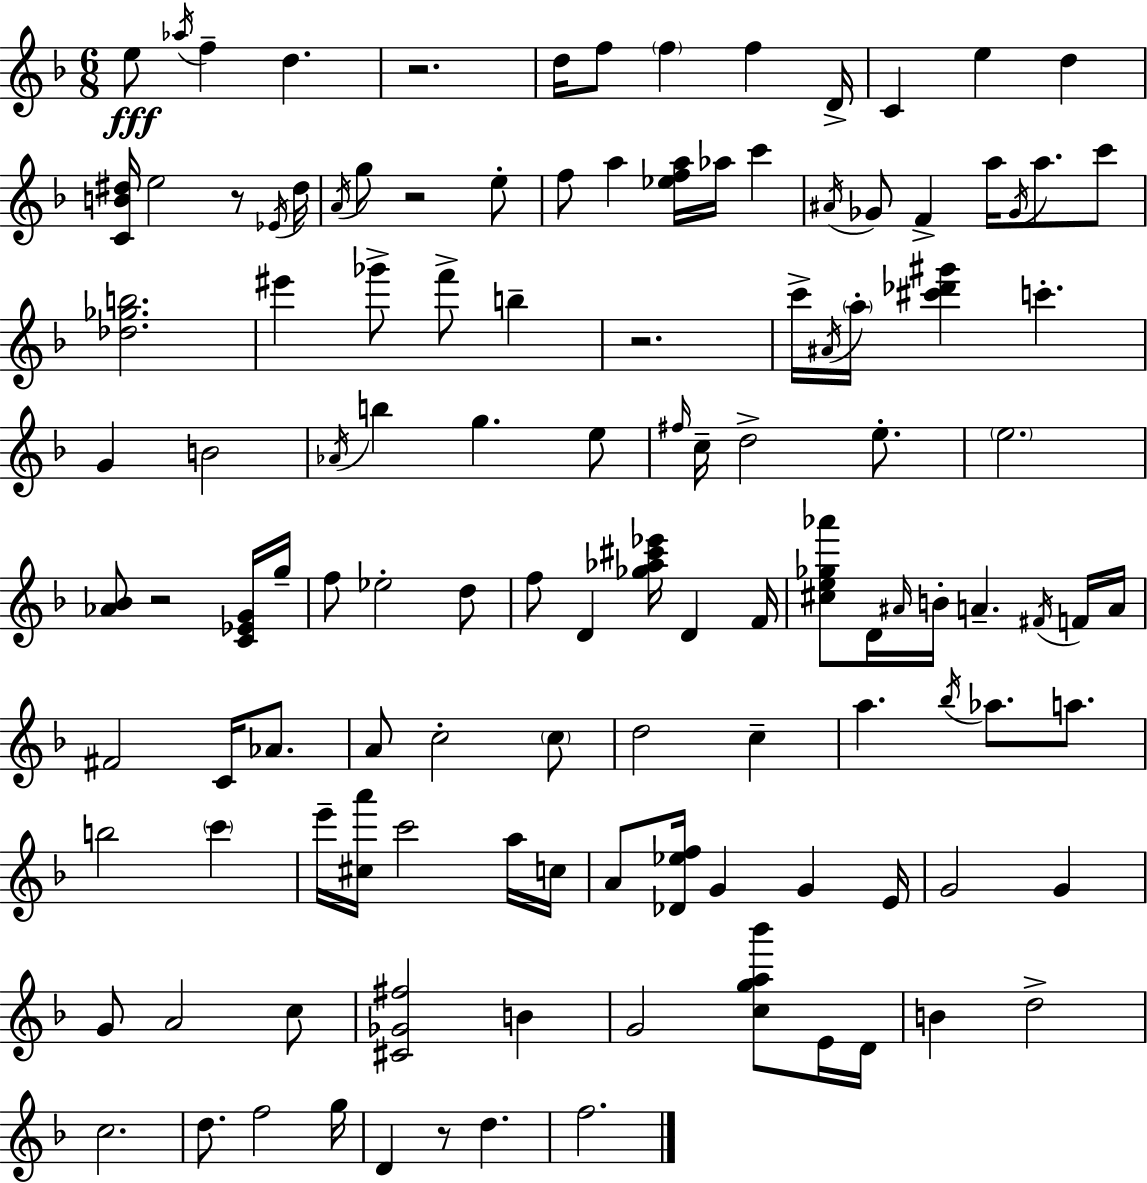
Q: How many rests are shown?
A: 6